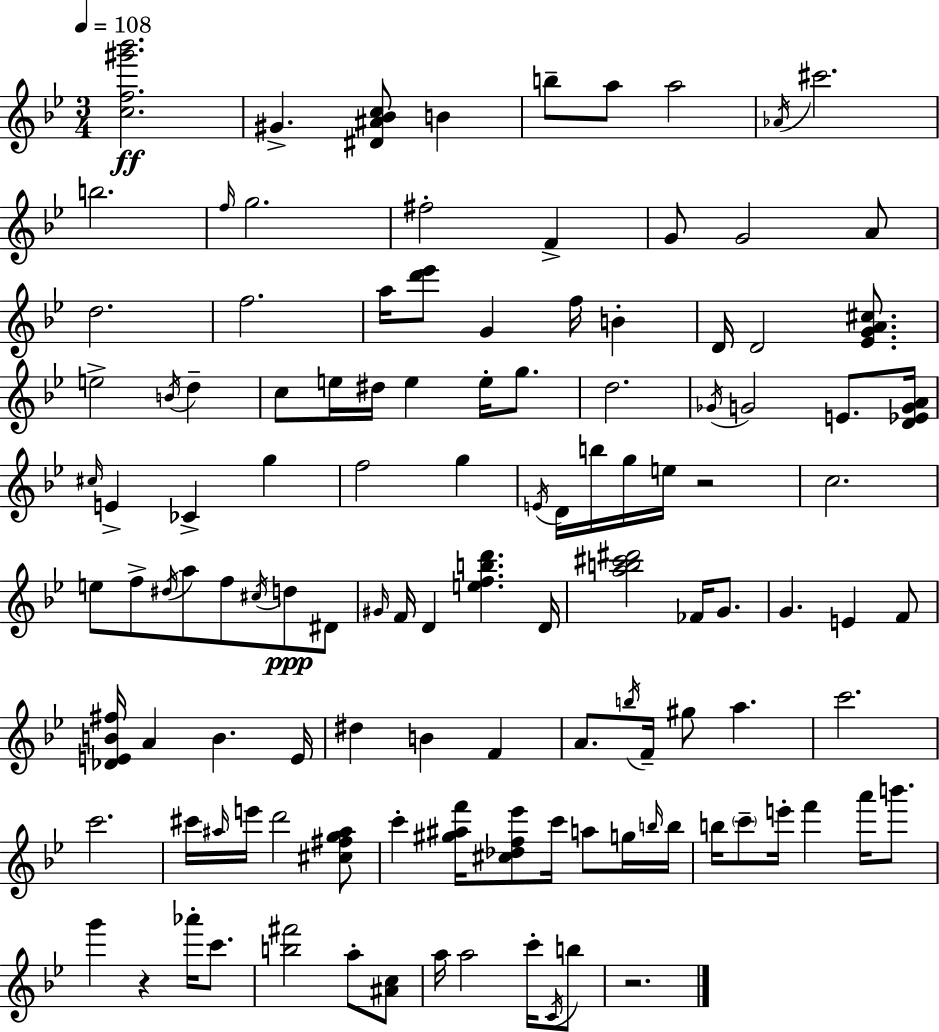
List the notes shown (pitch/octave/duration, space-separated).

[C5,F5,G#6,Bb6]/h. G#4/q. [D#4,A#4,Bb4,C5]/e B4/q B5/e A5/e A5/h {Ab4/s} C#6/h. B5/h. {F5/s} G5/h. F#5/h F4/q G4/e G4/h A4/e D5/h. F5/h. A5/s [D6,Eb6]/e G4/q F5/s B4/q D4/s D4/h [Eb4,G4,A4,C#5]/e. E5/h {B4/s} D5/q C5/e E5/s D#5/s E5/q E5/s G5/e. D5/h. {Gb4/s} G4/h E4/e. [D4,Eb4,G4,A4]/s {C#5/s} E4/q Cb4/q G5/q F5/h G5/q {E4/s} D4/s B5/s G5/s E5/s R/h C5/h. E5/e F5/e {D#5/s} A5/e F5/e {C#5/s} D5/e D#4/e {G#4/s} F4/s D4/q [E5,F5,B5,D6]/q. D4/s [A5,B5,C#6,D#6]/h Fb4/s G4/e. G4/q. E4/q F4/e [Db4,E4,B4,F#5]/s A4/q B4/q. E4/s D#5/q B4/q F4/q A4/e. {B5/s} F4/s G#5/e A5/q. C6/h. C6/h. C#6/s {A#5/s} E6/s D6/h [C#5,F#5,G5,A#5]/e C6/q [G#5,A#5,F6]/s [C#5,Db5,F5,Eb6]/e C6/s A5/e G5/s {B5/s} B5/s B5/s C6/e E6/s F6/q A6/s B6/e. G6/q R/q Ab6/s C6/e. [B5,F#6]/h A5/e [A#4,C5]/e A5/s A5/h C6/s {C4/s} B5/e R/h.